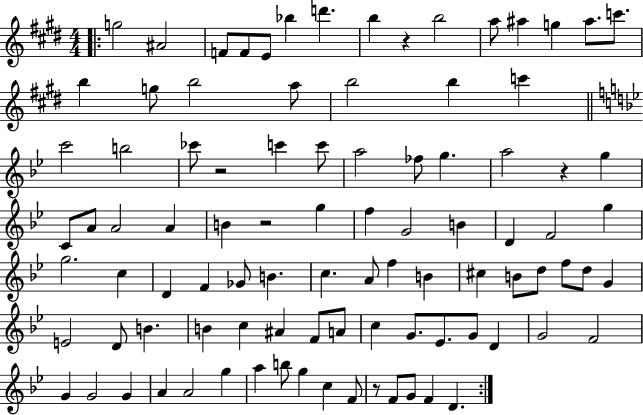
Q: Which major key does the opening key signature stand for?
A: E major